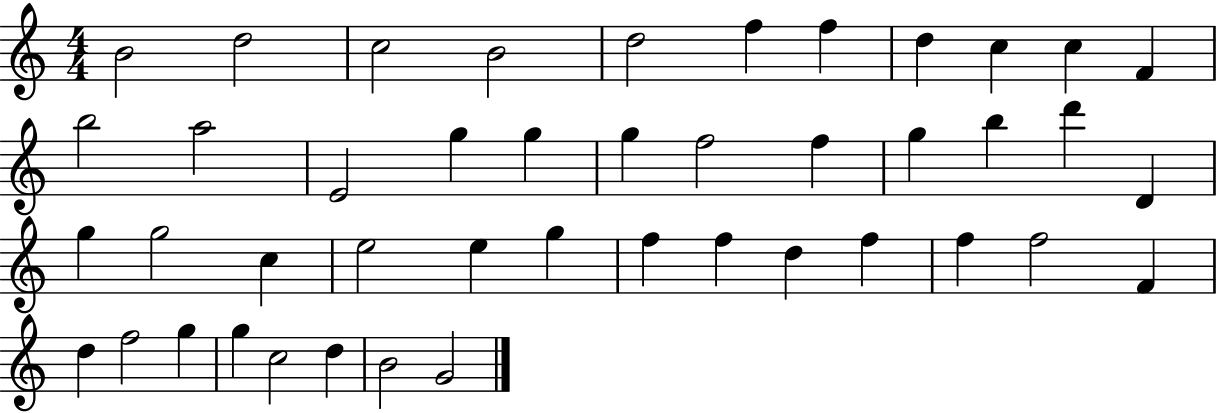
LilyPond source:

{
  \clef treble
  \numericTimeSignature
  \time 4/4
  \key c \major
  b'2 d''2 | c''2 b'2 | d''2 f''4 f''4 | d''4 c''4 c''4 f'4 | \break b''2 a''2 | e'2 g''4 g''4 | g''4 f''2 f''4 | g''4 b''4 d'''4 d'4 | \break g''4 g''2 c''4 | e''2 e''4 g''4 | f''4 f''4 d''4 f''4 | f''4 f''2 f'4 | \break d''4 f''2 g''4 | g''4 c''2 d''4 | b'2 g'2 | \bar "|."
}